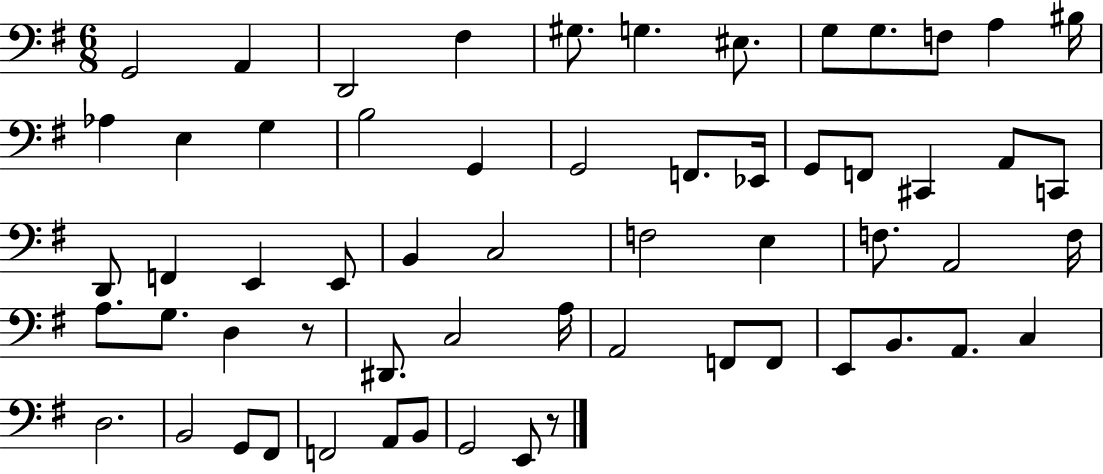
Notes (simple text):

G2/h A2/q D2/h F#3/q G#3/e. G3/q. E#3/e. G3/e G3/e. F3/e A3/q B#3/s Ab3/q E3/q G3/q B3/h G2/q G2/h F2/e. Eb2/s G2/e F2/e C#2/q A2/e C2/e D2/e F2/q E2/q E2/e B2/q C3/h F3/h E3/q F3/e. A2/h F3/s A3/e. G3/e. D3/q R/e D#2/e. C3/h A3/s A2/h F2/e F2/e E2/e B2/e. A2/e. C3/q D3/h. B2/h G2/e F#2/e F2/h A2/e B2/e G2/h E2/e R/e